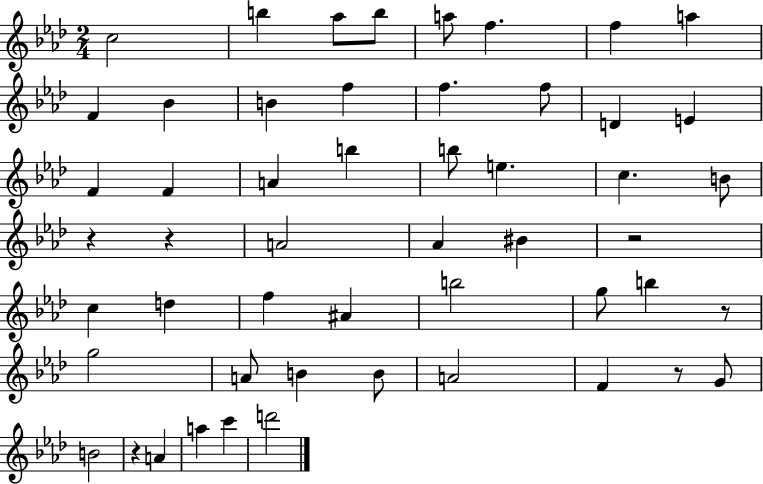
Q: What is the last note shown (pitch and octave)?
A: D6